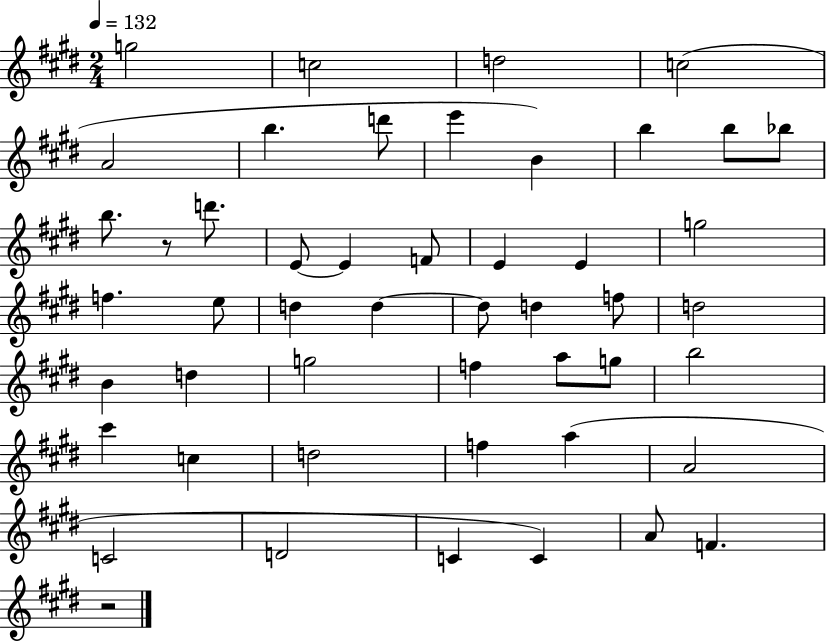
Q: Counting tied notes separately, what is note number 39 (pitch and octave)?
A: F5